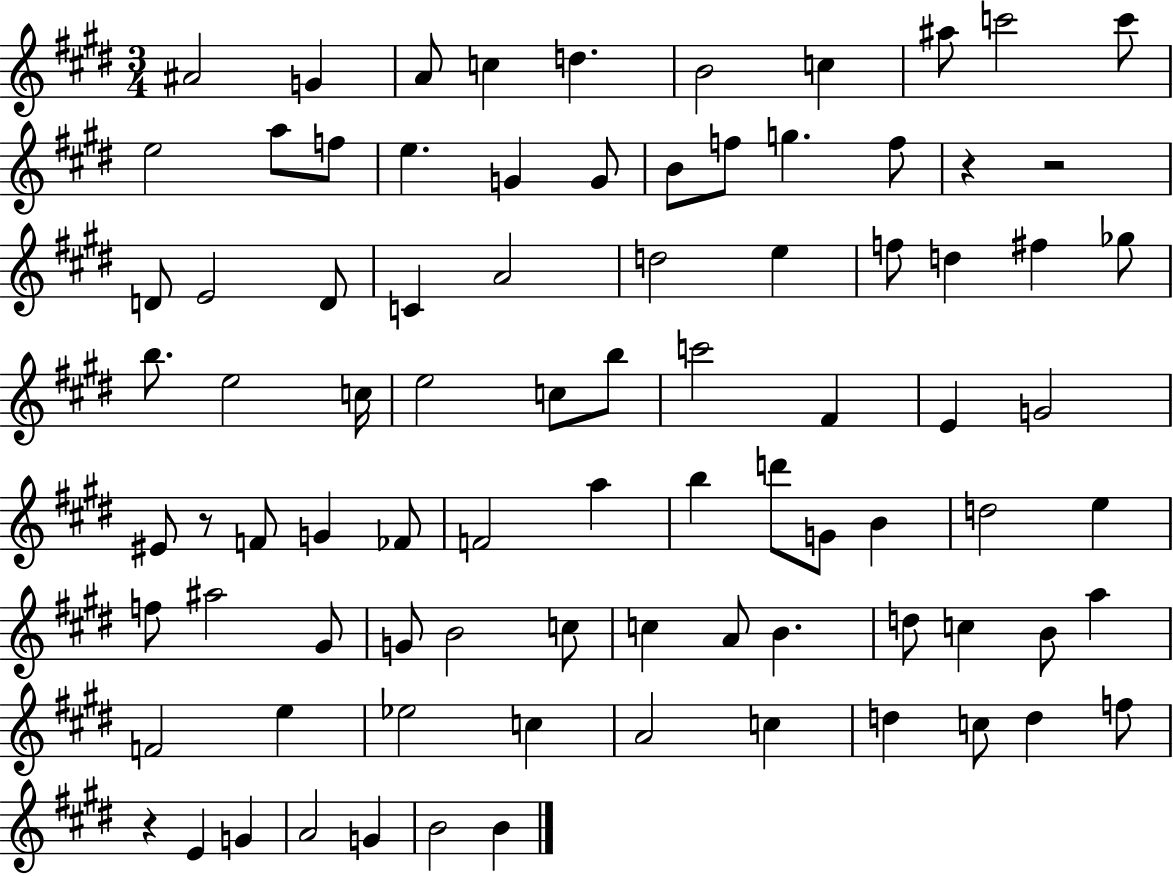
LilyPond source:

{
  \clef treble
  \numericTimeSignature
  \time 3/4
  \key e \major
  ais'2 g'4 | a'8 c''4 d''4. | b'2 c''4 | ais''8 c'''2 c'''8 | \break e''2 a''8 f''8 | e''4. g'4 g'8 | b'8 f''8 g''4. f''8 | r4 r2 | \break d'8 e'2 d'8 | c'4 a'2 | d''2 e''4 | f''8 d''4 fis''4 ges''8 | \break b''8. e''2 c''16 | e''2 c''8 b''8 | c'''2 fis'4 | e'4 g'2 | \break eis'8 r8 f'8 g'4 fes'8 | f'2 a''4 | b''4 d'''8 g'8 b'4 | d''2 e''4 | \break f''8 ais''2 gis'8 | g'8 b'2 c''8 | c''4 a'8 b'4. | d''8 c''4 b'8 a''4 | \break f'2 e''4 | ees''2 c''4 | a'2 c''4 | d''4 c''8 d''4 f''8 | \break r4 e'4 g'4 | a'2 g'4 | b'2 b'4 | \bar "|."
}